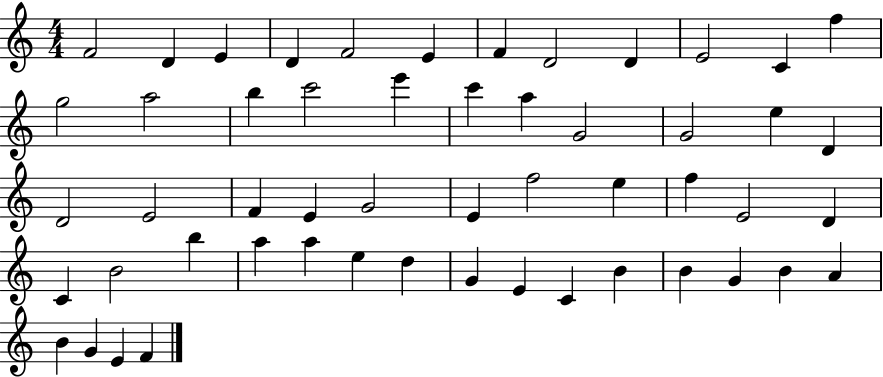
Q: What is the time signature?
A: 4/4